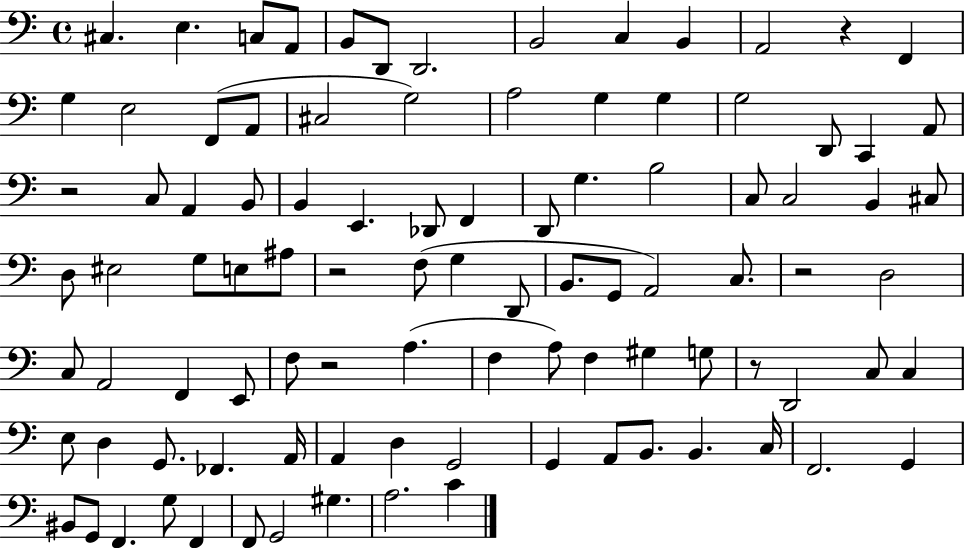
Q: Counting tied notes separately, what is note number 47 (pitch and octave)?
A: D2